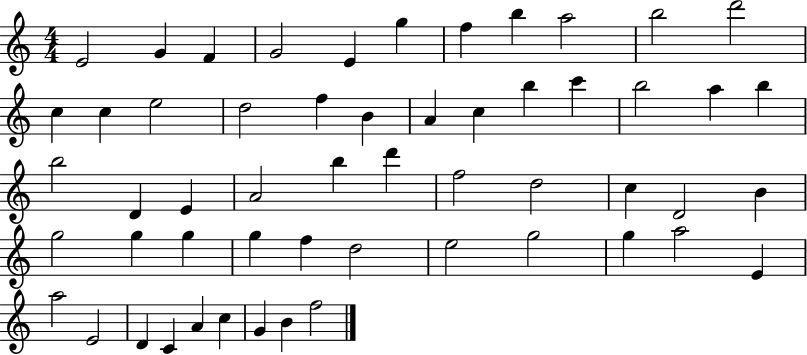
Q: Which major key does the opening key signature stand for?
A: C major